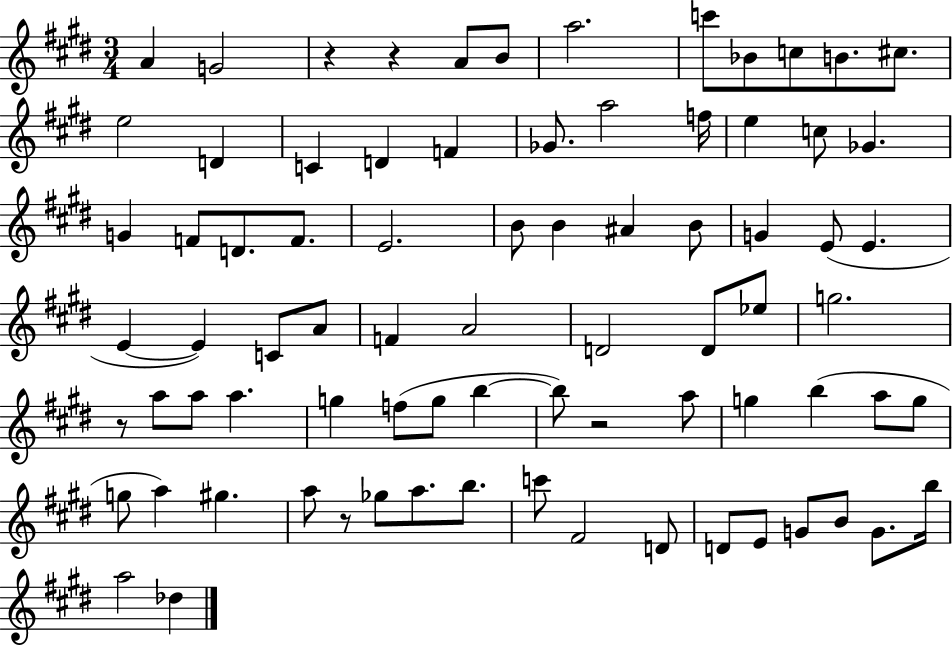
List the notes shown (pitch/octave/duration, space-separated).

A4/q G4/h R/q R/q A4/e B4/e A5/h. C6/e Bb4/e C5/e B4/e. C#5/e. E5/h D4/q C4/q D4/q F4/q Gb4/e. A5/h F5/s E5/q C5/e Gb4/q. G4/q F4/e D4/e. F4/e. E4/h. B4/e B4/q A#4/q B4/e G4/q E4/e E4/q. E4/q E4/q C4/e A4/e F4/q A4/h D4/h D4/e Eb5/e G5/h. R/e A5/e A5/e A5/q. G5/q F5/e G5/e B5/q B5/e R/h A5/e G5/q B5/q A5/e G5/e G5/e A5/q G#5/q. A5/e R/e Gb5/e A5/e. B5/e. C6/e F#4/h D4/e D4/e E4/e G4/e B4/e G4/e. B5/s A5/h Db5/q